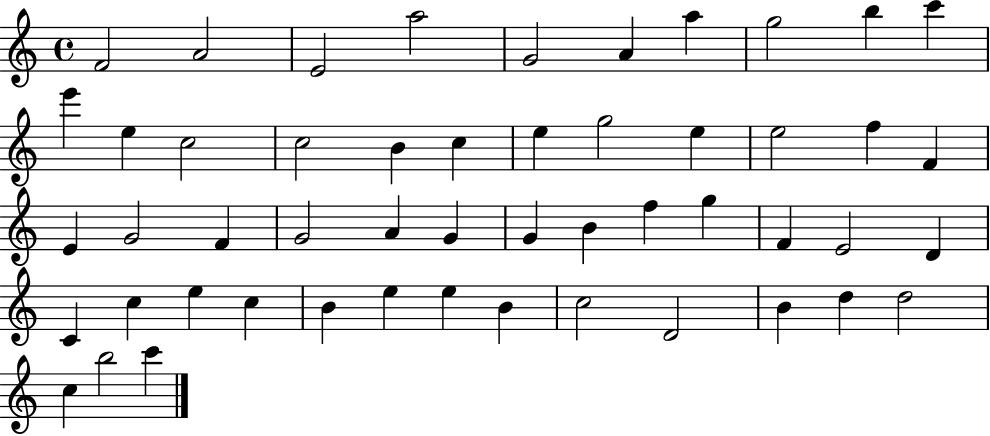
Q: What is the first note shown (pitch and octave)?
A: F4